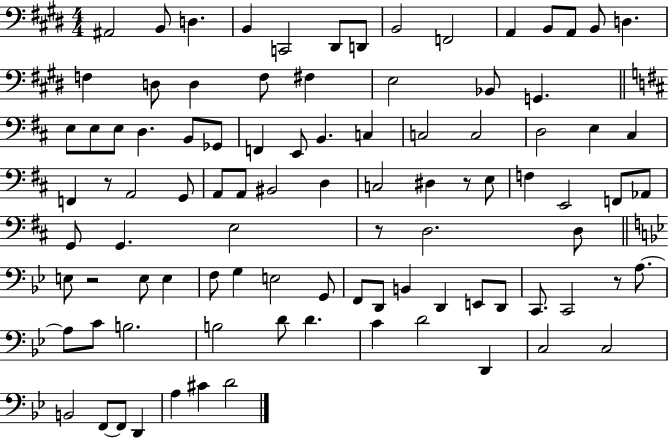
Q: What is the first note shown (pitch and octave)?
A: A#2